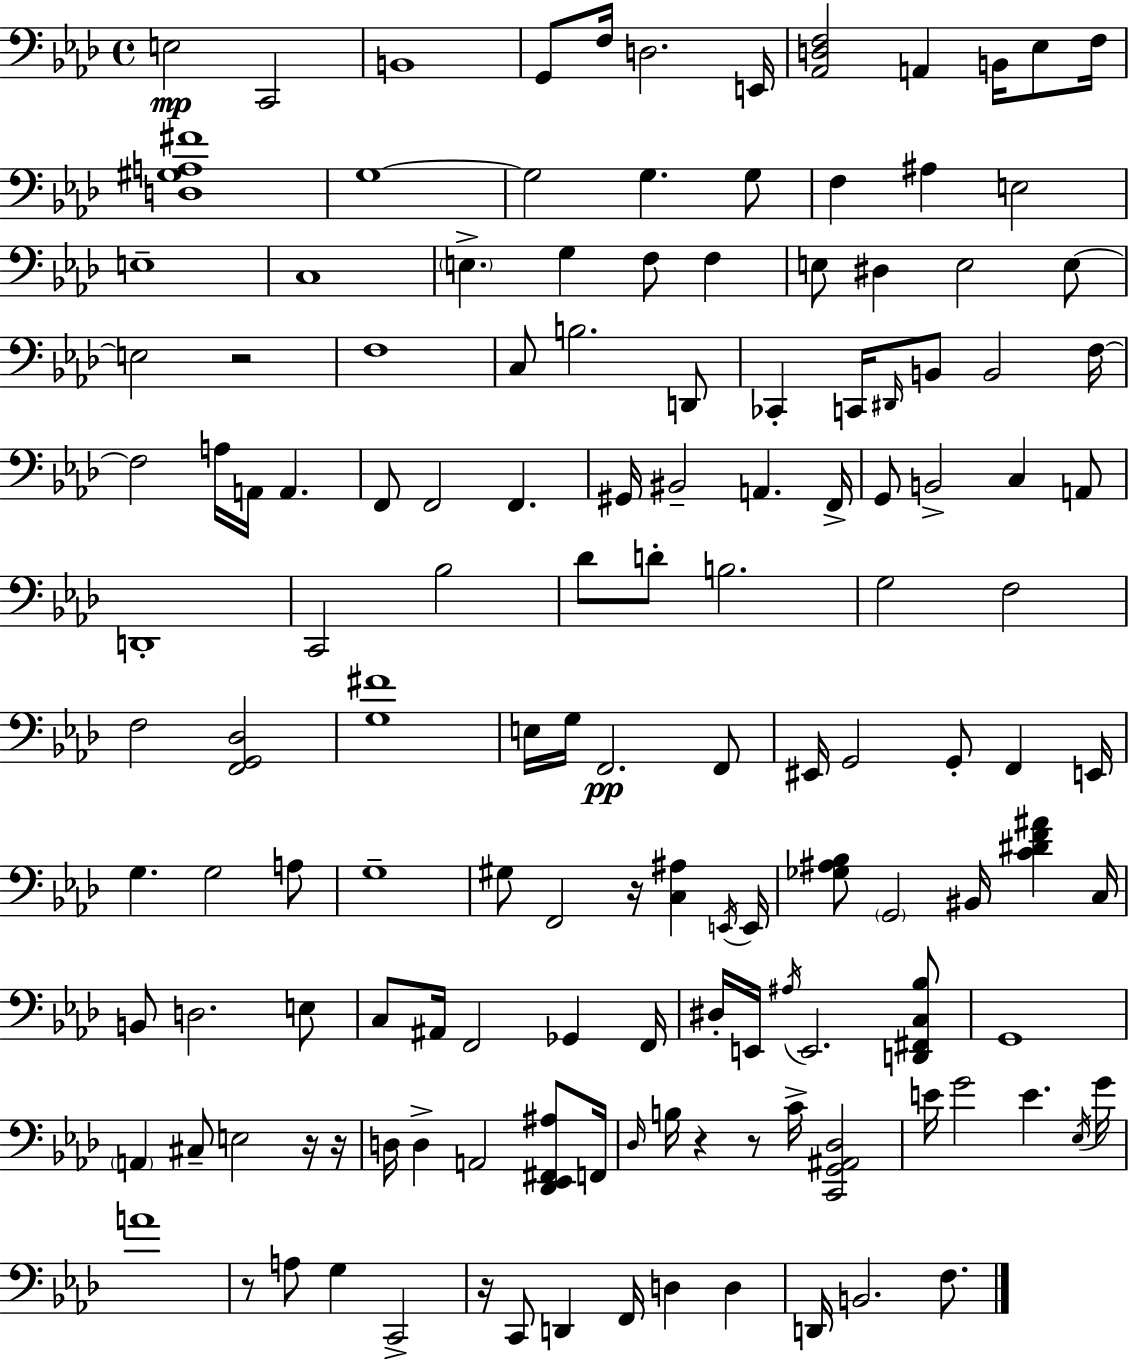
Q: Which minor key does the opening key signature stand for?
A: F minor